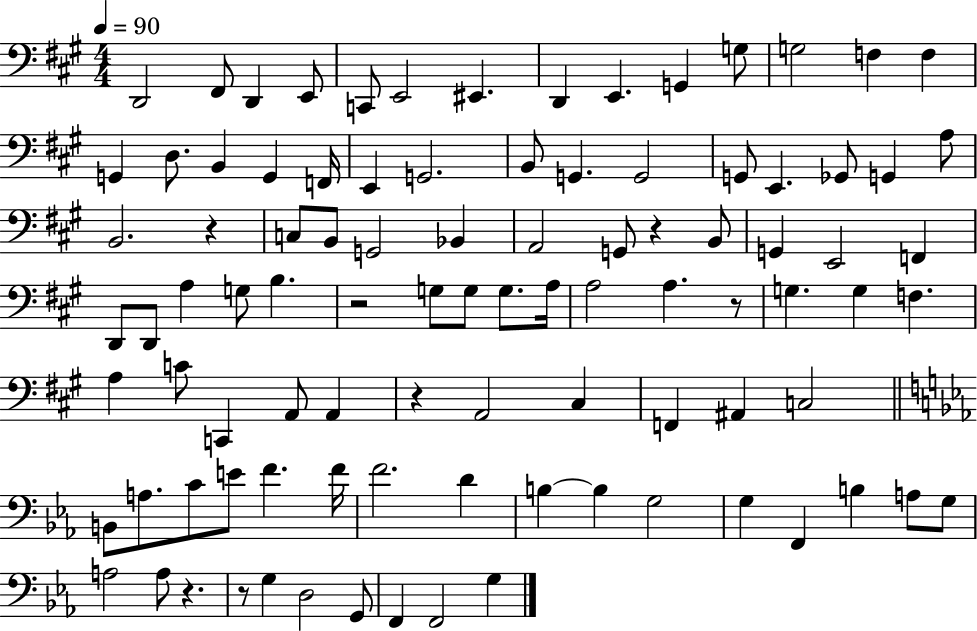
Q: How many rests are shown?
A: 7